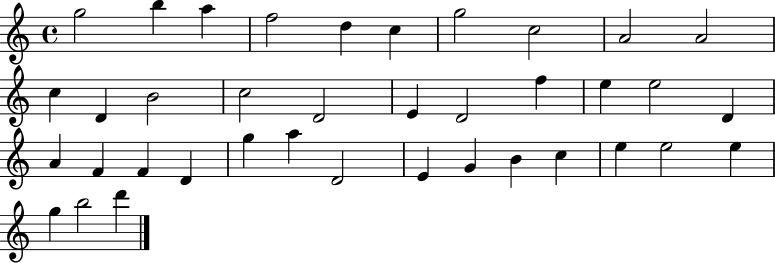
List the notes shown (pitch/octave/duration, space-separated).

G5/h B5/q A5/q F5/h D5/q C5/q G5/h C5/h A4/h A4/h C5/q D4/q B4/h C5/h D4/h E4/q D4/h F5/q E5/q E5/h D4/q A4/q F4/q F4/q D4/q G5/q A5/q D4/h E4/q G4/q B4/q C5/q E5/q E5/h E5/q G5/q B5/h D6/q